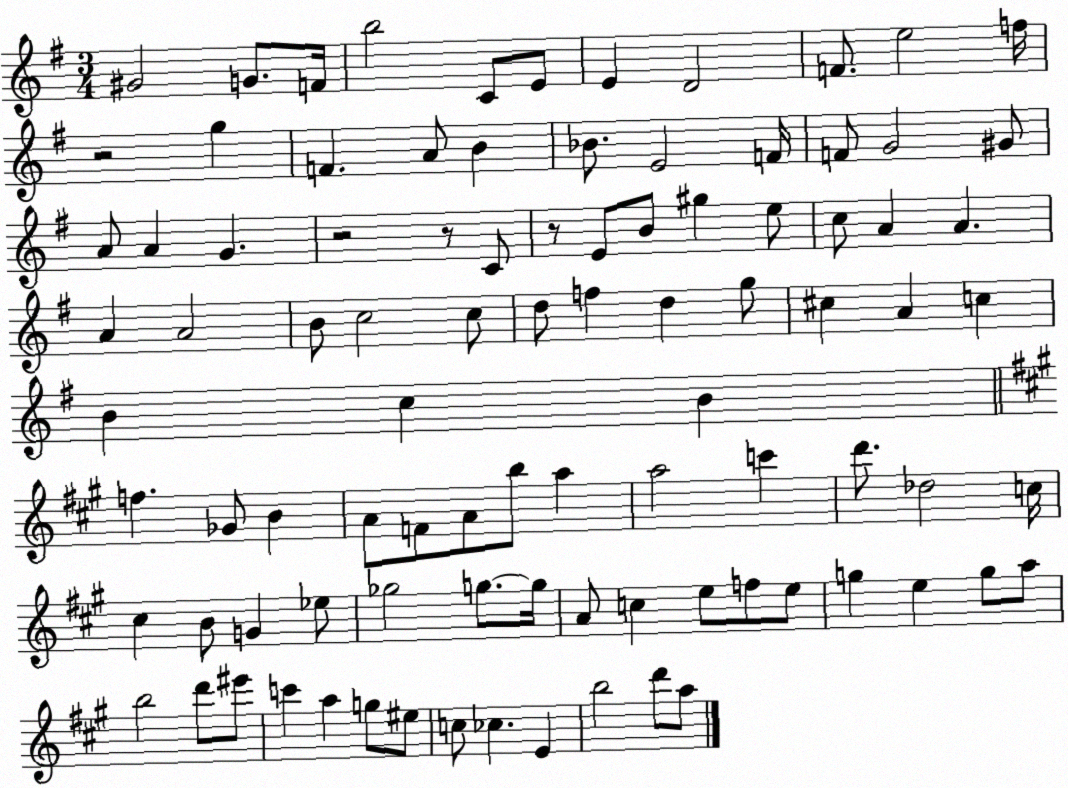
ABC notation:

X:1
T:
M:3/4
L:1/8
K:G
^G4 =G3/2 =F/2 | b4 C E | E2 D4 | =F3/2 e4 =f/2 |
z4 g2 | =F3 A B2 | _B3/2 E4 =F/2 | =F G4 ^G |
A A2 G3 | z4 z C | z E B ^g2 e | c A2 A3 |
A2 A4 | B c4 c | d =f2 d2 g | ^c2 A2 =c2 |
B2 c2 B2 ||
K:A
=f3 _G B2 | A =F A b a2 | a4 =c'2 | d'3/2 _d4 =c/2 |
c2 B =G2 _e | _g4 =g3/2- =g/2 | A =c2 e =f e | =g2 e2 =g a |
b4 d' ^e' | =c'2 a2 =g ^e | =c _c3 E2 | b4 d' a |]